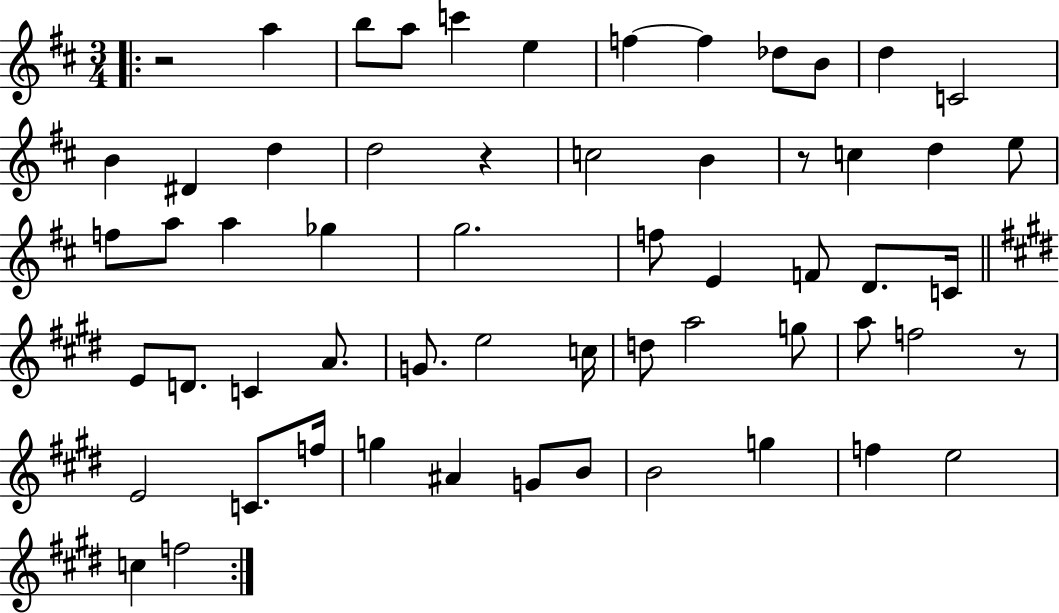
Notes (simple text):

R/h A5/q B5/e A5/e C6/q E5/q F5/q F5/q Db5/e B4/e D5/q C4/h B4/q D#4/q D5/q D5/h R/q C5/h B4/q R/e C5/q D5/q E5/e F5/e A5/e A5/q Gb5/q G5/h. F5/e E4/q F4/e D4/e. C4/s E4/e D4/e. C4/q A4/e. G4/e. E5/h C5/s D5/e A5/h G5/e A5/e F5/h R/e E4/h C4/e. F5/s G5/q A#4/q G4/e B4/e B4/h G5/q F5/q E5/h C5/q F5/h